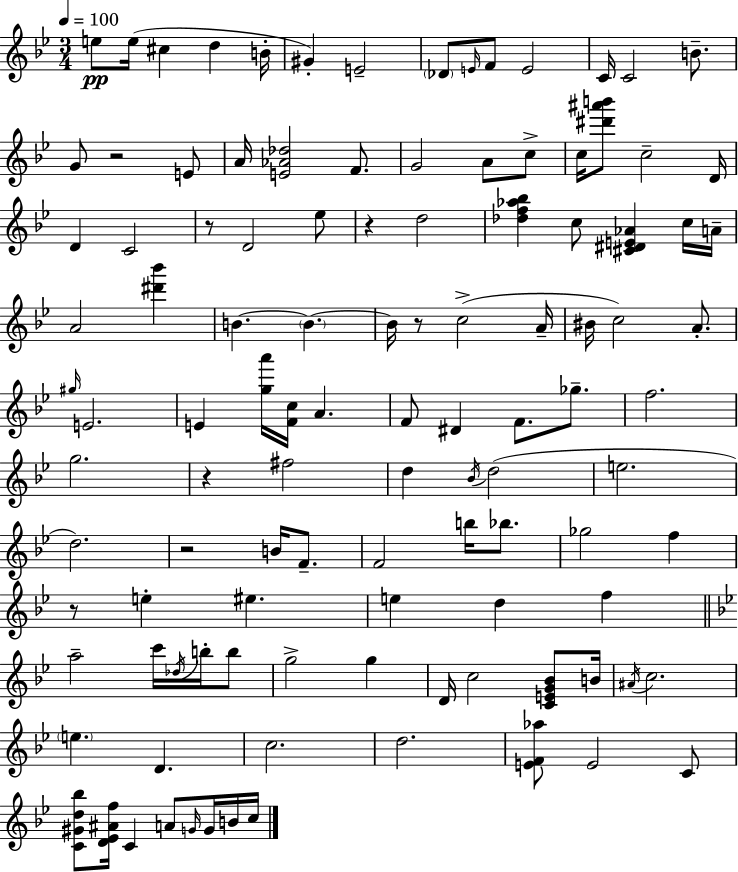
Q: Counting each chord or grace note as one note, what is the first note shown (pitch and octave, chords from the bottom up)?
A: E5